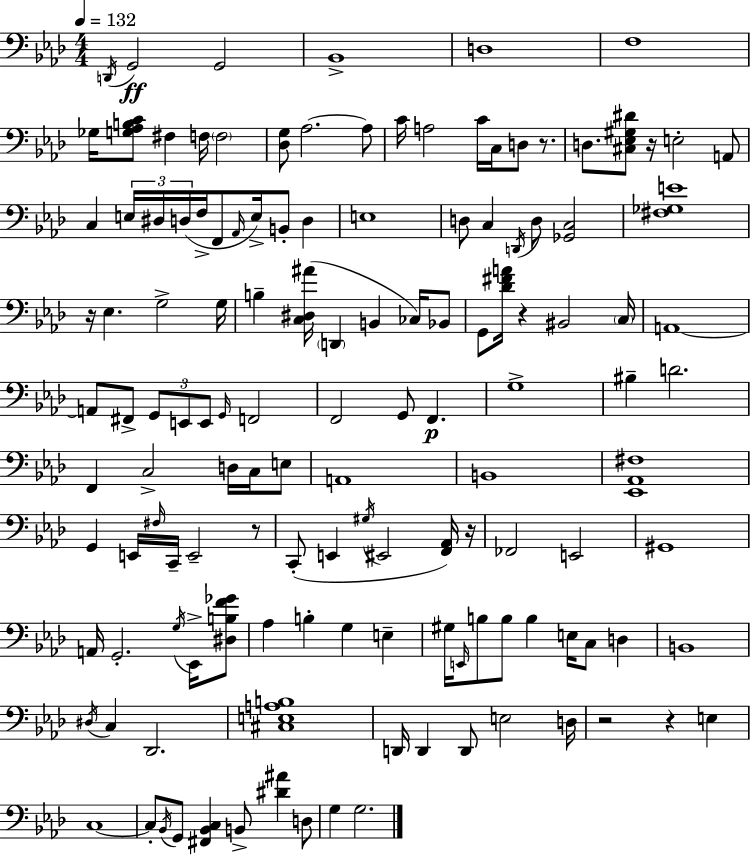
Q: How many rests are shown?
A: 8